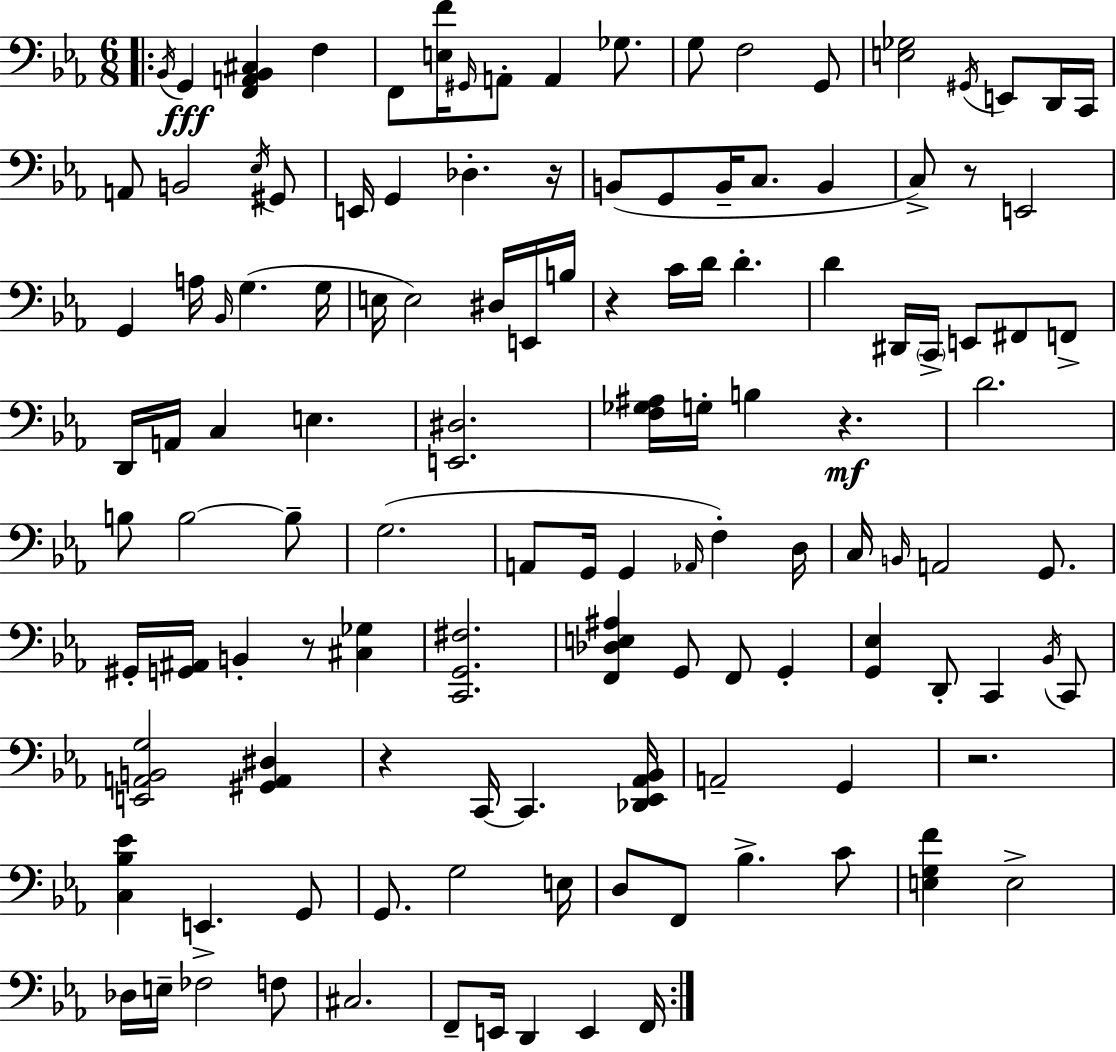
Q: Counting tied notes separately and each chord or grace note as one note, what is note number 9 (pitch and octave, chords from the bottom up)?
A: A2